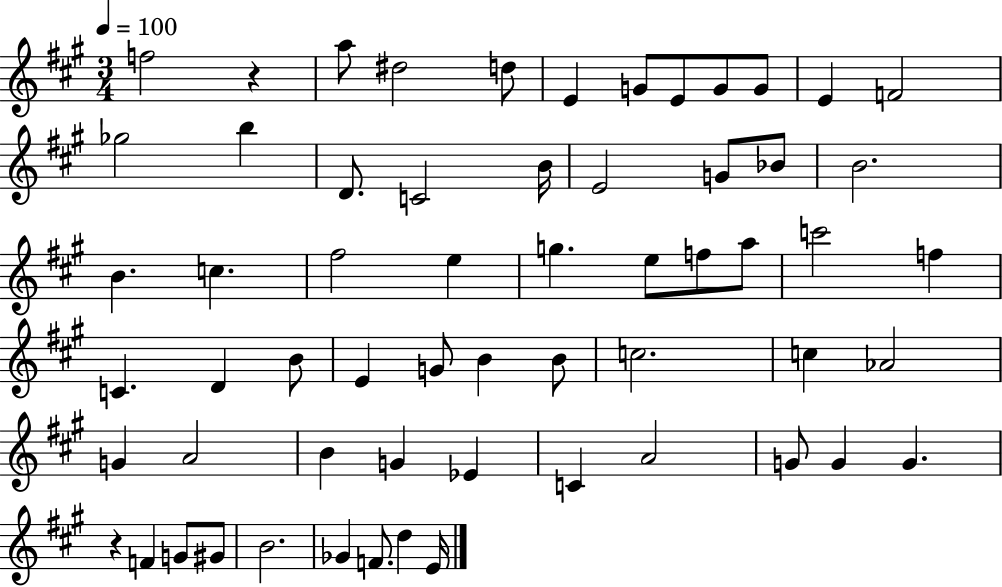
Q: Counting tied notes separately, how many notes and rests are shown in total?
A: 60